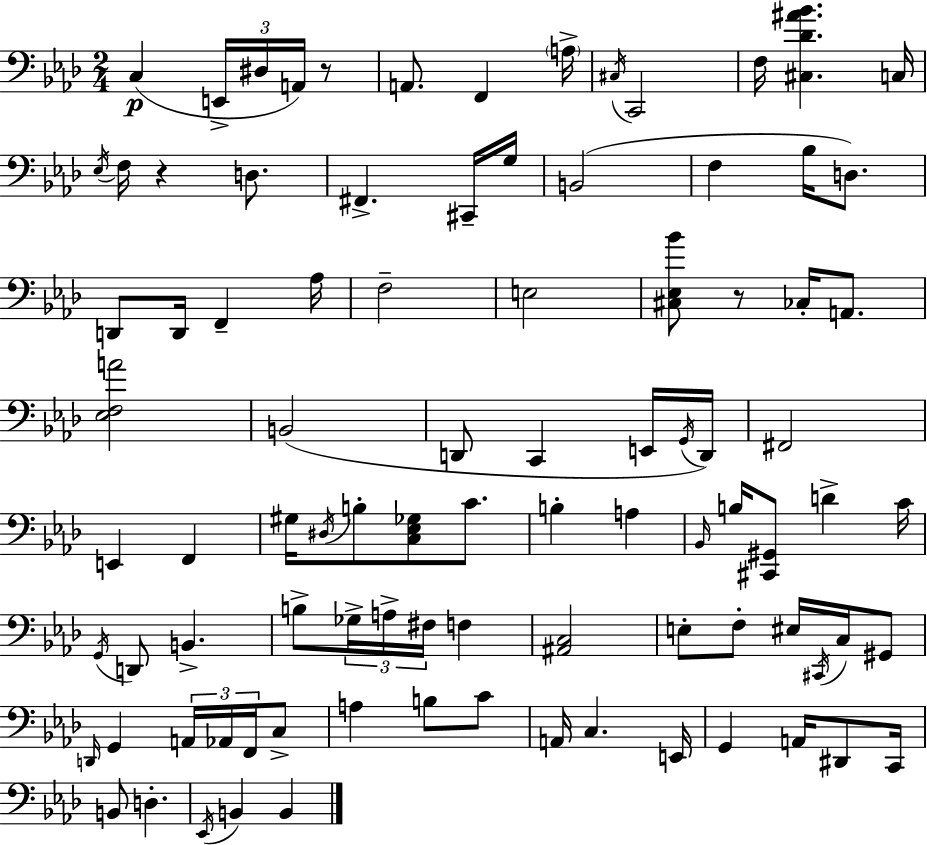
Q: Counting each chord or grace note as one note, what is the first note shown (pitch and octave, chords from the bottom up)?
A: C3